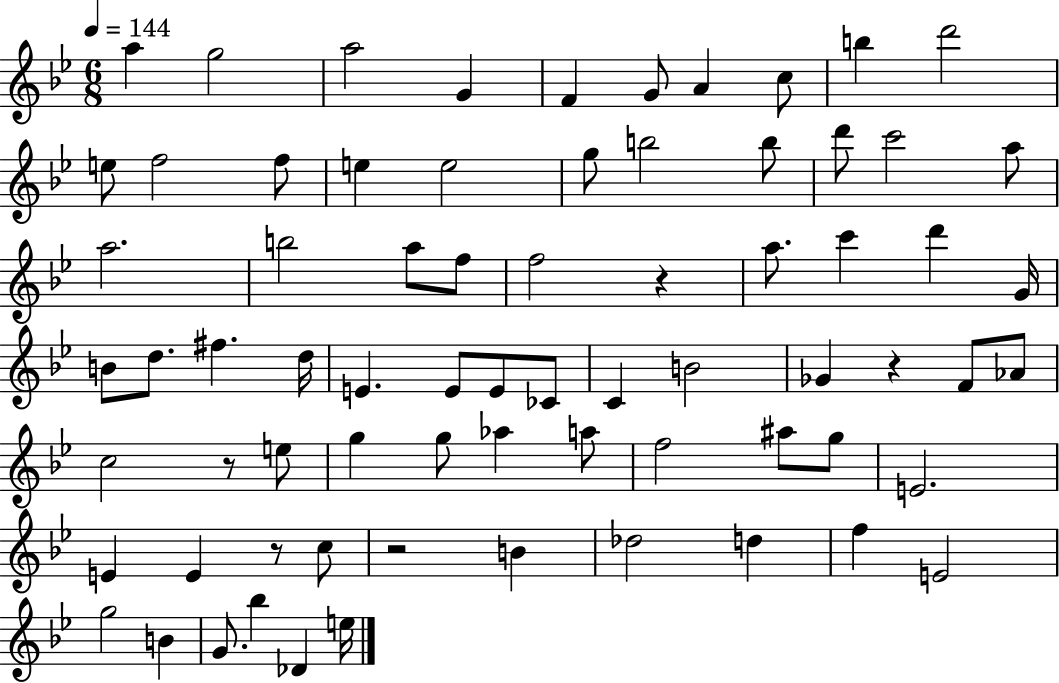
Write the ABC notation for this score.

X:1
T:
M:6/8
L:1/8
Q:1/4=144
K:Bb
a2 g4 | a4 G2 | F2 G A2 c | =b2 d'4 |
=e f4 f | =e2 =e4 | g =b4 =b | d' c'4 a |
a6 | =b4 a f | f4 z2 | a3/2 c'2 d'2 G/2 |
=B d3/2 ^f3 d/2 | =E3 =E =E _C | C2 =B4 | _G2 z2 F _A |
c4 z =e | g2 g _a2 =a | f4 ^a g | =E6 |
=E2 =E2 z c | z4 =B2 | _d4 =d2 | f2 =E4 |
g4 =B2 | G3/2 b2 _D2 =e/2 |]